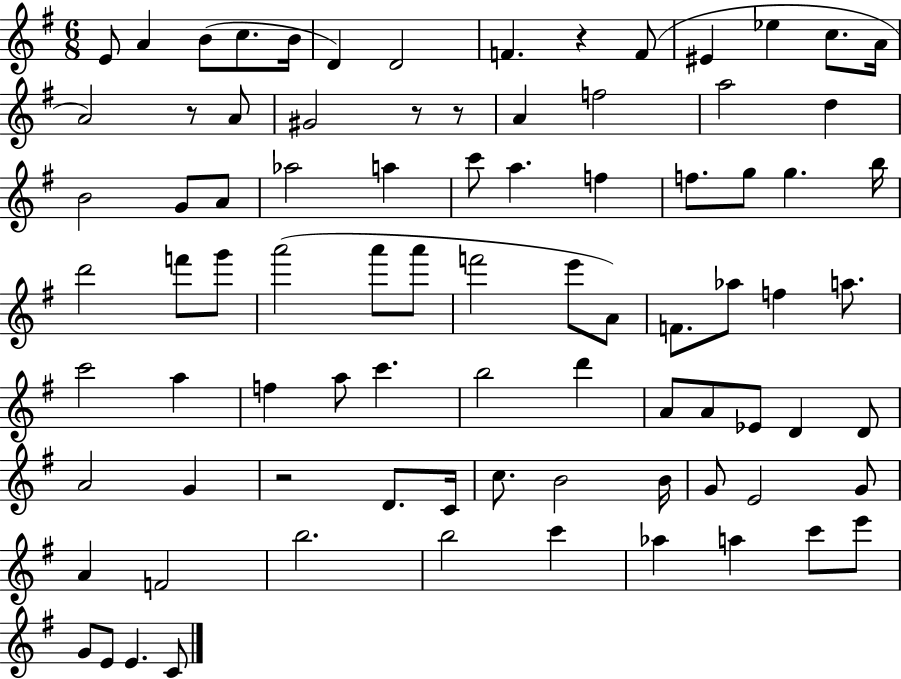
E4/e A4/q B4/e C5/e. B4/s D4/q D4/h F4/q. R/q F4/e E#4/q Eb5/q C5/e. A4/s A4/h R/e A4/e G#4/h R/e R/e A4/q F5/h A5/h D5/q B4/h G4/e A4/e Ab5/h A5/q C6/e A5/q. F5/q F5/e. G5/e G5/q. B5/s D6/h F6/e G6/e A6/h A6/e A6/e F6/h E6/e A4/e F4/e. Ab5/e F5/q A5/e. C6/h A5/q F5/q A5/e C6/q. B5/h D6/q A4/e A4/e Eb4/e D4/q D4/e A4/h G4/q R/h D4/e. C4/s C5/e. B4/h B4/s G4/e E4/h G4/e A4/q F4/h B5/h. B5/h C6/q Ab5/q A5/q C6/e E6/e G4/e E4/e E4/q. C4/e